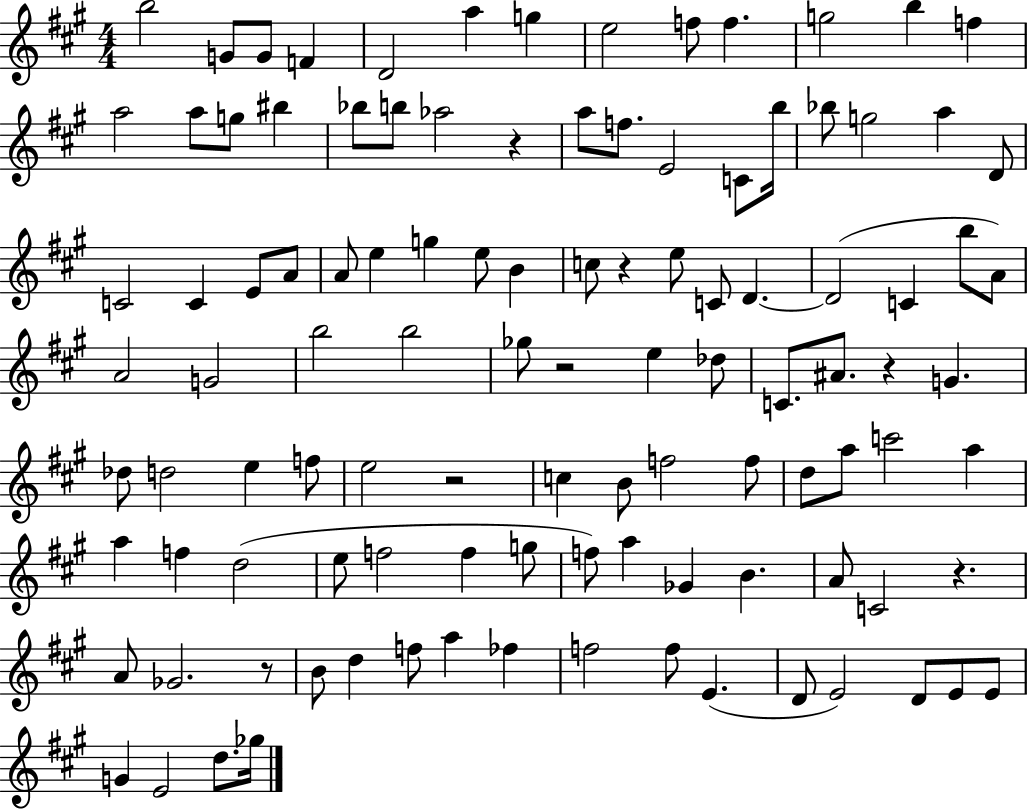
B5/h G4/e G4/e F4/q D4/h A5/q G5/q E5/h F5/e F5/q. G5/h B5/q F5/q A5/h A5/e G5/e B#5/q Bb5/e B5/e Ab5/h R/q A5/e F5/e. E4/h C4/e B5/s Bb5/e G5/h A5/q D4/e C4/h C4/q E4/e A4/e A4/e E5/q G5/q E5/e B4/q C5/e R/q E5/e C4/e D4/q. D4/h C4/q B5/e A4/e A4/h G4/h B5/h B5/h Gb5/e R/h E5/q Db5/e C4/e. A#4/e. R/q G4/q. Db5/e D5/h E5/q F5/e E5/h R/h C5/q B4/e F5/h F5/e D5/e A5/e C6/h A5/q A5/q F5/q D5/h E5/e F5/h F5/q G5/e F5/e A5/q Gb4/q B4/q. A4/e C4/h R/q. A4/e Gb4/h. R/e B4/e D5/q F5/e A5/q Fb5/q F5/h F5/e E4/q. D4/e E4/h D4/e E4/e E4/e G4/q E4/h D5/e. Gb5/s